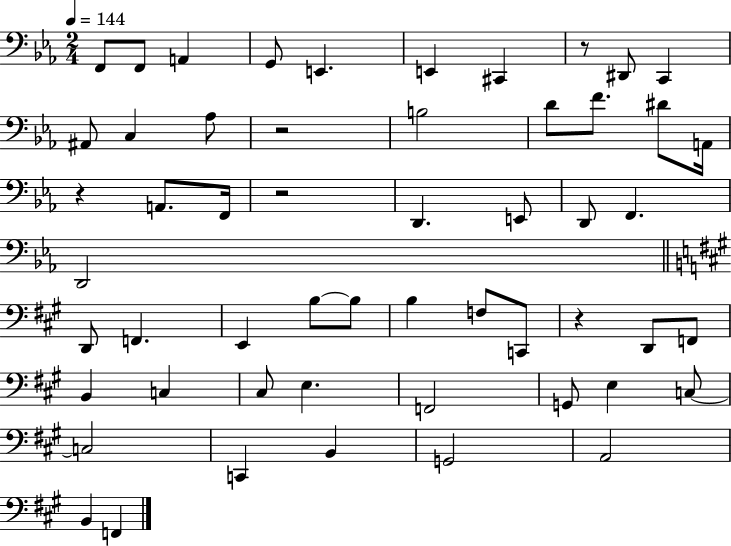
X:1
T:
M:2/4
L:1/8
Q:1/4=144
K:Eb clef=bass
F,, F,, =A,,2 | G,, =E,,3 | =E,,2 ^C,,2 | z ^D,, C,,2 |
^A,, C,2 _A, | z4 | =B,4 | D F3/2 ^D =A,,/2 |
z2 =A,,3/2 F,,/2 | z4 | D,,3 =E,, | D,, F,,3 |
D,,4 ||
K:A clef=bass
D,, =F,,3 | E,,2 B,- B, | B,2 =F, =C,, | z2 D,, =F,, |
B,,2 =C,2 | C, E,3 | =F,,4 | =G,, E,2 =C,- |
=C,4 | =C,,2 B,,2 | =G,,4 | A,,4 |
B,,2 =F,,2 |]